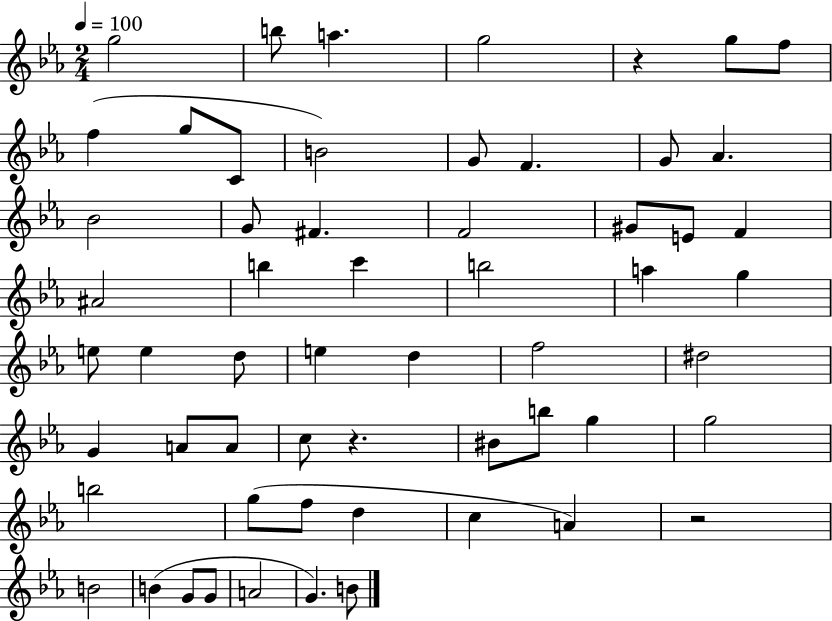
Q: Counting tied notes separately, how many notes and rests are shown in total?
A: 58